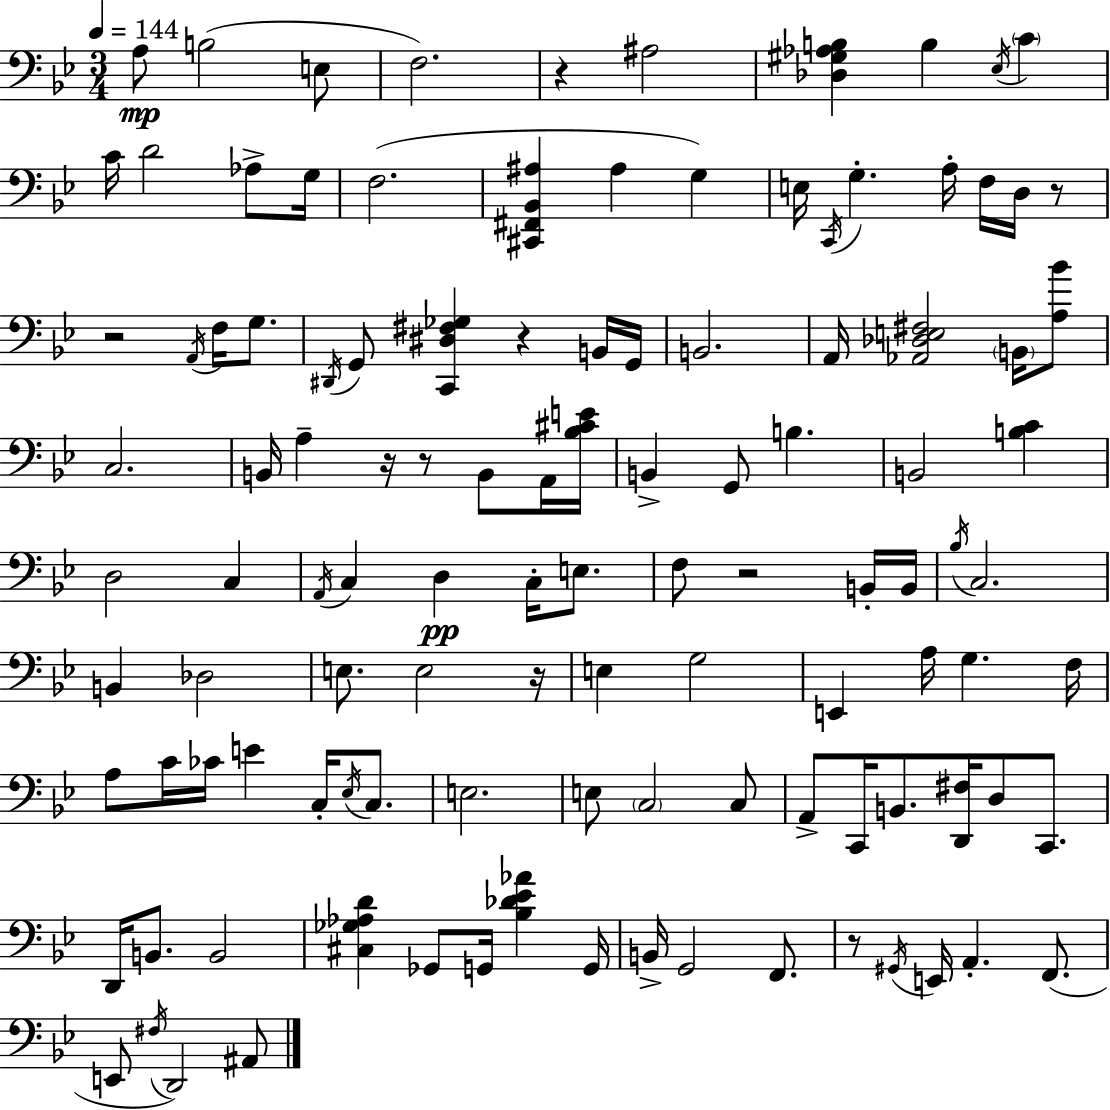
{
  \clef bass
  \numericTimeSignature
  \time 3/4
  \key g \minor
  \tempo 4 = 144
  a8\mp b2( e8 | f2.) | r4 ais2 | <des gis aes b>4 b4 \acciaccatura { ees16 } \parenthesize c'4 | \break c'16 d'2 aes8-> g16 | f2.( | <cis, fis, bes, ais>4 ais4 g4) | e16 \acciaccatura { c,16 } g4.-. a16-. f16 d16 r8 | \break r2 \acciaccatura { a,16 } f16 g8. | \acciaccatura { dis,16 } g,8 <c, dis fis ges>4 r4 b,16 g,16 | b,2. | a,16 <aes, des e fis>2 \parenthesize b,16 <a bes'>8 | \break c2. | b,16 a4-- r16 r8 b,8 a,16 <bes cis' e'>16 | b,4-> g,8 b4. | b,2 <b c'>4 | \break d2 c4 | \acciaccatura { a,16 } c4 d4\pp c16-. e8. | f8 r2 b,16-. b,16 | \acciaccatura { bes16 } c2. | \break b,4 des2 | e8. e2 r16 | e4 g2 | e,4 a16 g4. f16 | \break a8 c'16 ces'16 e'4 c16-. \acciaccatura { ees16 } c8. | e2. | e8 \parenthesize c2 c8 | a,8-> c,16 b,8. <d, fis>16 d8 c,8. | \break d,16 b,8. b,2 | <cis ges aes d'>4 ges,8 g,16 <bes des' ees' aes'>4 g,16 | b,16-> g,2 f,8. | r8 \acciaccatura { gis,16 } e,16 a,4.-. f,8.( | \break e,8 \acciaccatura { fis16 } d,2) ais,8 | \bar "|."
}